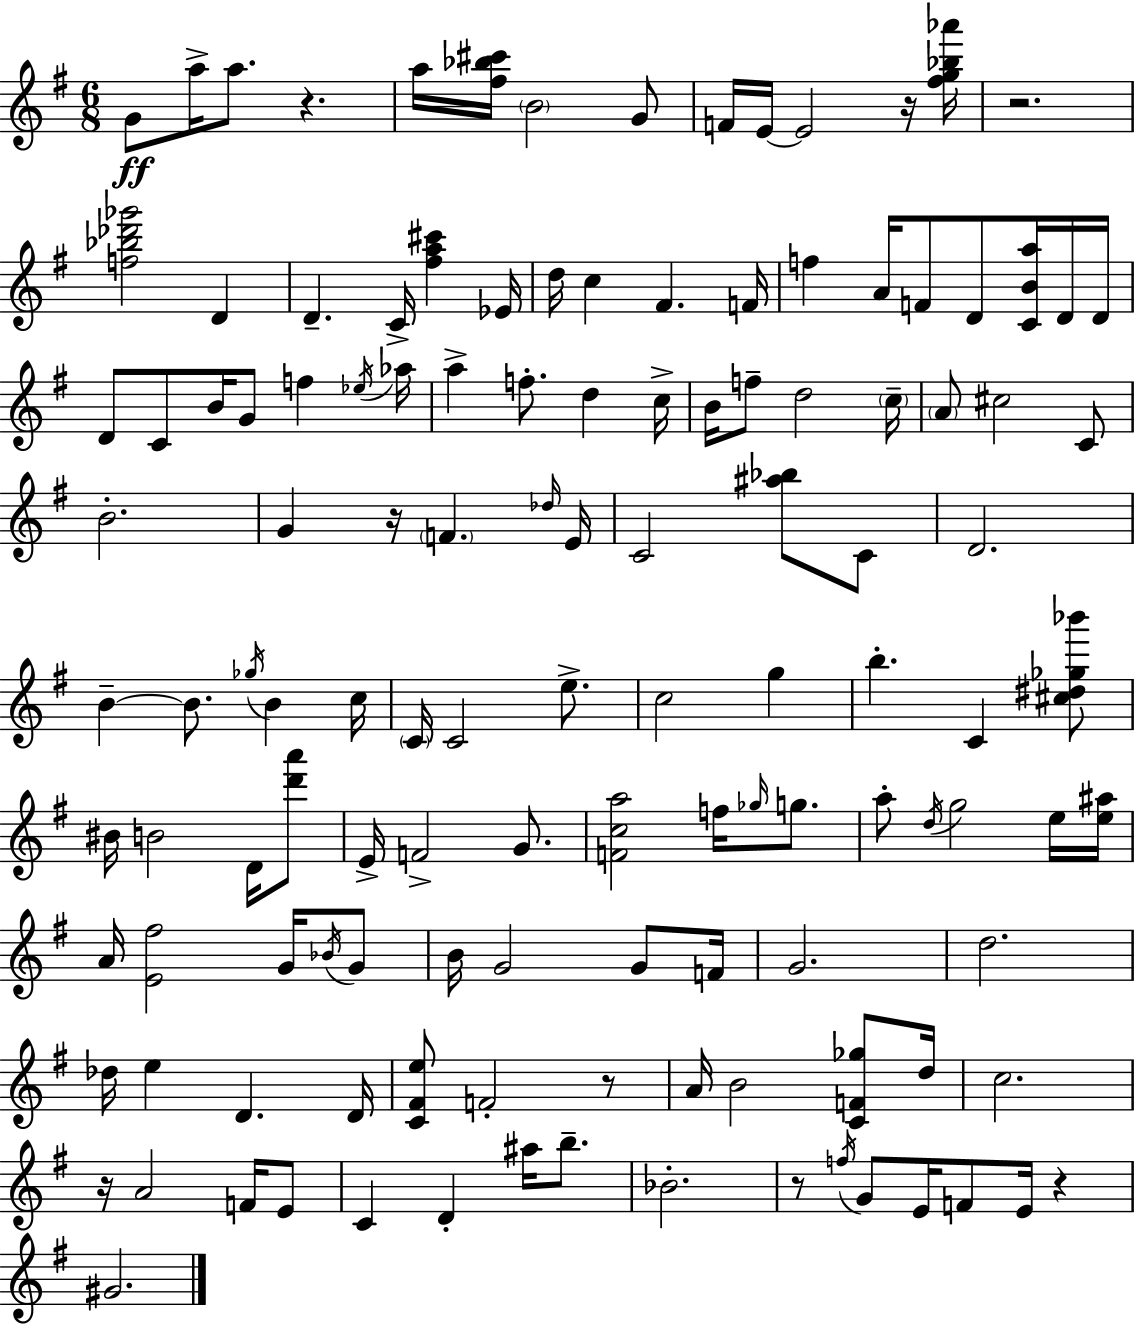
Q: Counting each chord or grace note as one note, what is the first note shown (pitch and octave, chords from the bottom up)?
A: G4